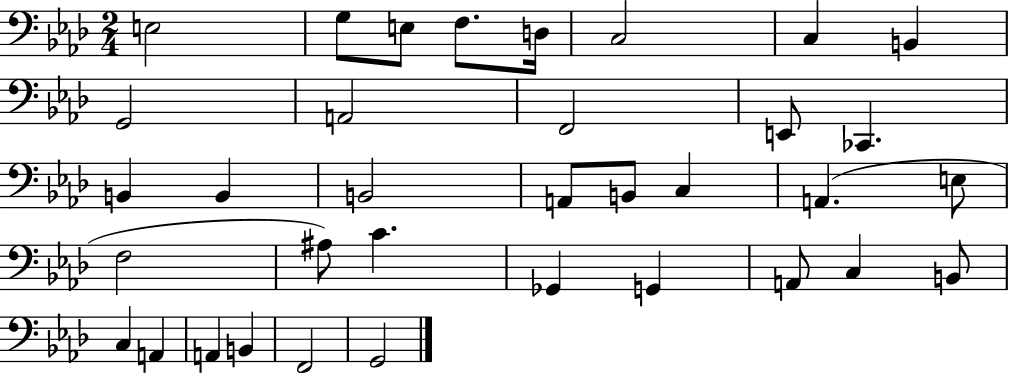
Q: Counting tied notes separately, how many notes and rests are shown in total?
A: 35